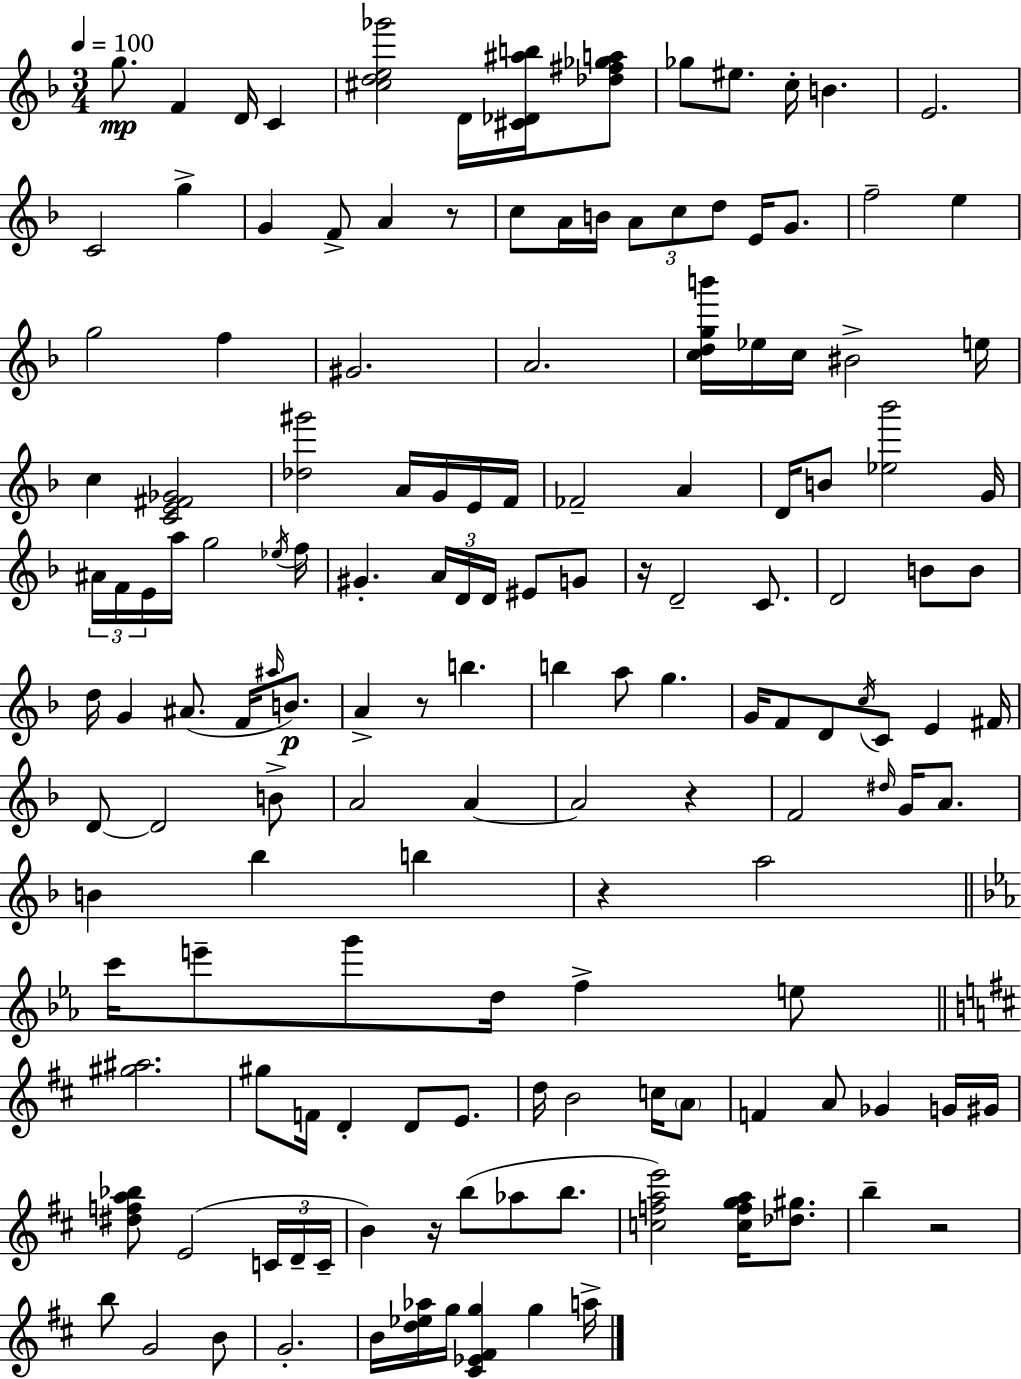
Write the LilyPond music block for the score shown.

{
  \clef treble
  \numericTimeSignature
  \time 3/4
  \key f \major
  \tempo 4 = 100
  g''8.\mp f'4 d'16 c'4 | <cis'' d'' e'' ges'''>2 d'16 <cis' des' ais'' b''>16 <des'' fis'' ges'' a''>8 | ges''8 eis''8. c''16-. b'4. | e'2. | \break c'2 g''4-> | g'4 f'8-> a'4 r8 | c''8 a'16 b'16 \tuplet 3/2 { a'8 c''8 d''8 } e'16 g'8. | f''2-- e''4 | \break g''2 f''4 | gis'2. | a'2. | <c'' d'' g'' b'''>16 ees''16 c''16 bis'2-> e''16 | \break c''4 <c' e' fis' ges'>2 | <des'' gis'''>2 a'16 g'16 e'16 f'16 | fes'2-- a'4 | d'16 b'8 <ees'' bes'''>2 g'16 | \break \tuplet 3/2 { ais'16 f'16 e'16 } a''16 g''2 \acciaccatura { ees''16 } f''16 | gis'4.-. \tuplet 3/2 { a'16 d'16 d'16 } eis'8 g'8 | r16 d'2-- c'8. | d'2 b'8 b'8 | \break d''16 g'4 ais'8.( f'16 \grace { ais''16 }) b'8.\p | a'4-> r8 b''4. | b''4 a''8 g''4. | g'16 f'8 d'8 \acciaccatura { c''16 } c'8 e'4 fis'16 | \break d'8~ d'2 b'8-> | a'2 a'4~ | a'2 r4 | f'2 \grace { dis''16 } g'16 a'8. | \break b'4 bes''4 b''4 | r4 a''2 | \bar "||" \break \key ees \major c'''16 e'''8-- g'''8 d''16 f''4-> e''8 | \bar "||" \break \key d \major <gis'' ais''>2. | gis''8 f'16 d'4-. d'8 e'8. | d''16 b'2 c''16 \parenthesize a'8 | f'4 a'8 ges'4 g'16 gis'16 | \break <dis'' f'' a'' bes''>8 e'2( \tuplet 3/2 { c'16 d'16-- c'16-- } | b'4) r16 b''8( aes''8 b''8. | <c'' f'' a'' e'''>2) <c'' f'' g'' a''>16 <des'' gis''>8. | b''4-- r2 | \break b''8 g'2 b'8 | g'2.-. | b'16 <d'' ees'' aes''>16 g''16 <cis' ees' fis' g''>4 g''4 a''16-> | \bar "|."
}